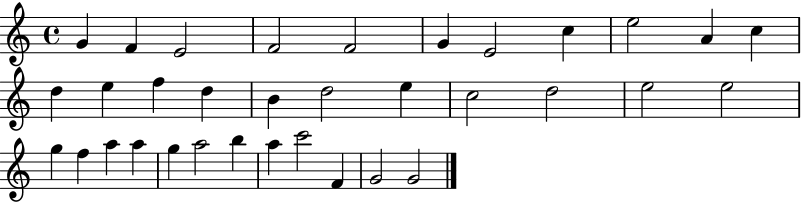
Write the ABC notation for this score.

X:1
T:
M:C
L:1/8
K:C
G2 F2 E4 | F4 F4 | G2 E4 c2 | e4 A2 c2 |
d2 e2 f2 d2 | B2 d4 e2 | c4 d4 | e4 e4 |
g2 f2 a2 a2 | g2 a4 b2 | a2 c'4 F2 | G4 G4 |]